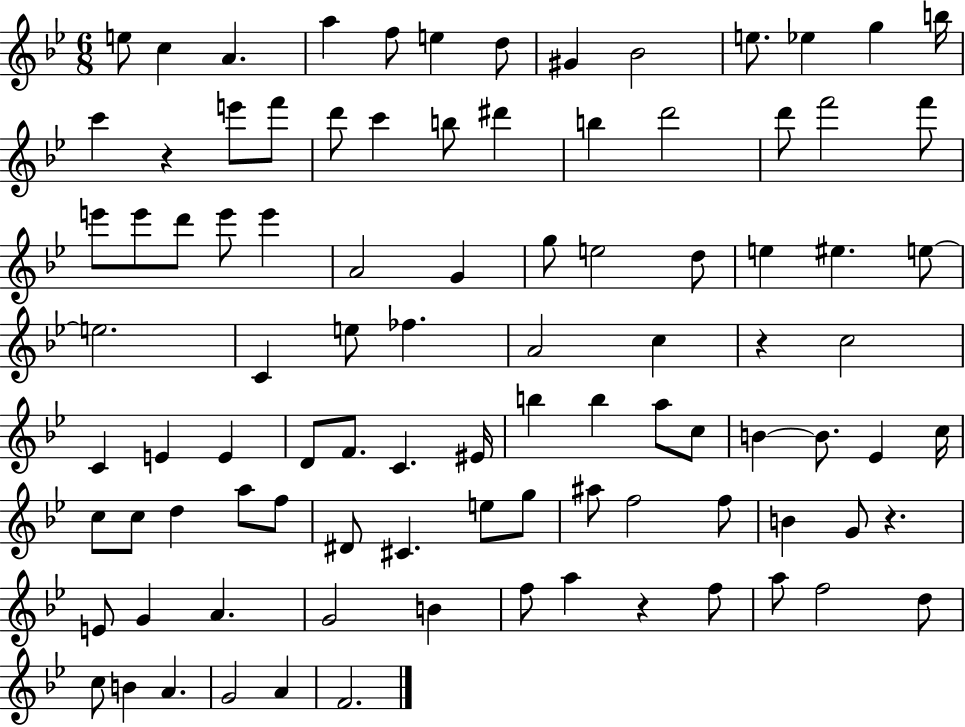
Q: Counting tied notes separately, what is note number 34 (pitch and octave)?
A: E5